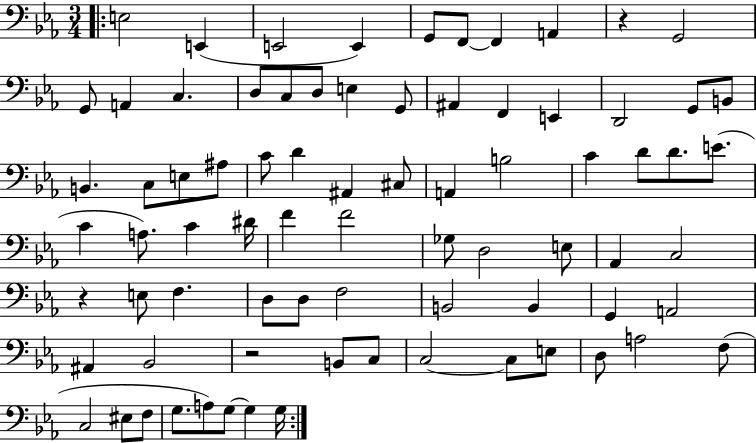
X:1
T:
M:3/4
L:1/8
K:Eb clef=bass
|: =E,4 (=E,,2 | =E,,4 =E,,2) | G,, F,,- F,,2 =A,,2 | z2 G,,4 |
G,, =A,,2 C,3 | D, C, D, =E,2 G,, | ^A,,2 F,,2 =E,,2 | D,,4 G,, =B,, |
=B,,3 C, =E, ^A, | C D2 ^A,,2 ^C, | =A,,2 =B,4 | C2 D D3/2 (=E3/2 |
C2 =A,3/2) C2 ^D/2 | F2 F4 | _G, D,4 =E, | A,,2 C,4 |
z2 =E, F,3 | D, D, F,4 | =B,,4 =B,,2 | G,,2 =A,,4 |
^A,,2 B,,4 | z4 =B,, C, | C,4- C, =E, | D, =A,4 (F, |
C,4 ^E, F, | G,3/2 =A,) G,- G,2 G,/2 :|